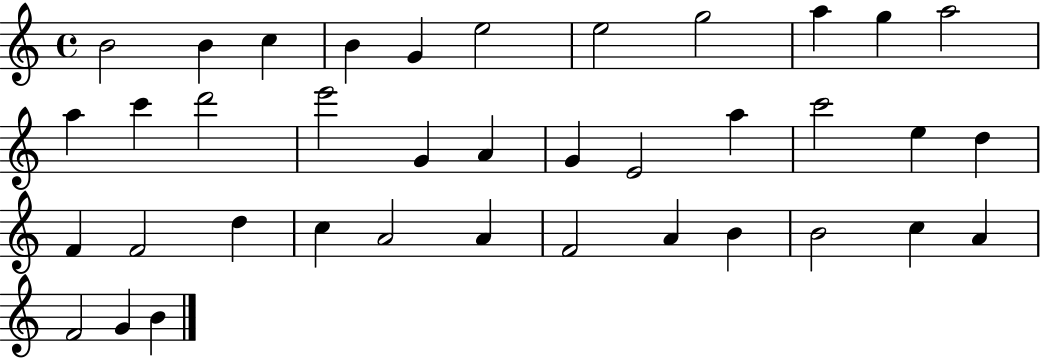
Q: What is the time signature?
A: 4/4